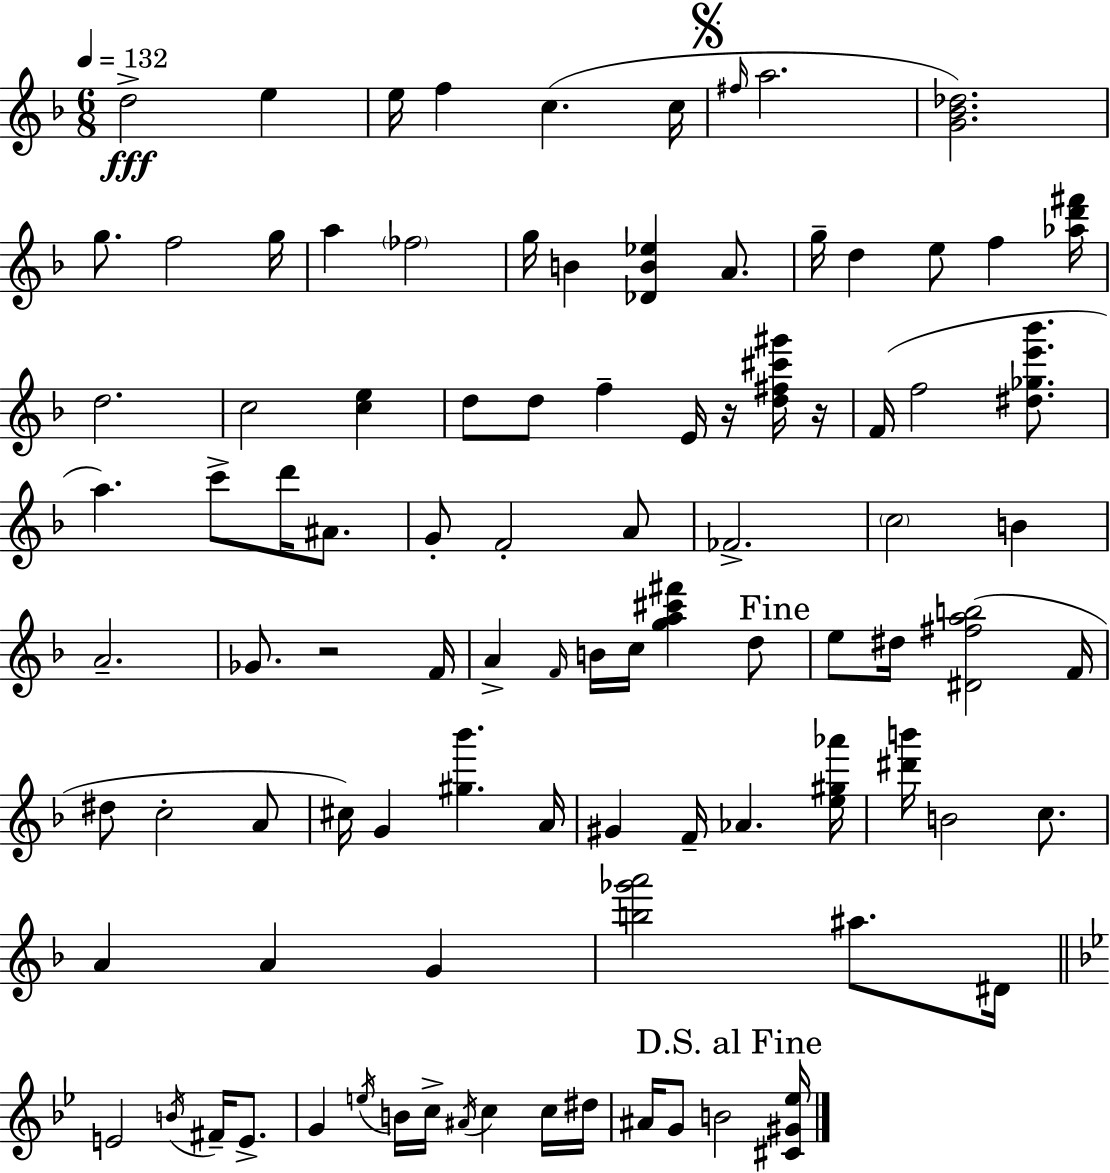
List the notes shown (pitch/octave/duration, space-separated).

D5/h E5/q E5/s F5/q C5/q. C5/s {F#5/s} A5/h. [G4,Bb4,Db5]/h. G5/e. F5/h G5/s A5/q Fb5/h G5/s B4/q [Db4,B4,Eb5]/q A4/e. G5/s D5/q E5/e F5/q [Ab5,D6,F#6]/s D5/h. C5/h [C5,E5]/q D5/e D5/e F5/q E4/s R/s [D5,F#5,C#6,G#6]/s R/s F4/s F5/h [D#5,Gb5,E6,Bb6]/e. A5/q. C6/e D6/s A#4/e. G4/e F4/h A4/e Fb4/h. C5/h B4/q A4/h. Gb4/e. R/h F4/s A4/q {F4/s} B4/s C5/s [G5,A5,C#6,F#6]/q D5/e E5/e D#5/s [D#4,F#5,A5,B5]/h F4/s D#5/e C5/h A4/e C#5/s G4/q [G#5,Bb6]/q. A4/s G#4/q F4/s Ab4/q. [E5,G#5,Ab6]/s [D#6,B6]/s B4/h C5/e. A4/q A4/q G4/q [B5,Gb6,A6]/h A#5/e. D#4/s E4/h {B4/s} F#4/s E4/e. G4/q {E5/s} B4/s C5/s {A#4/s} C5/q C5/s D#5/s A#4/s G4/e B4/h [C#4,G#4,Eb5]/s